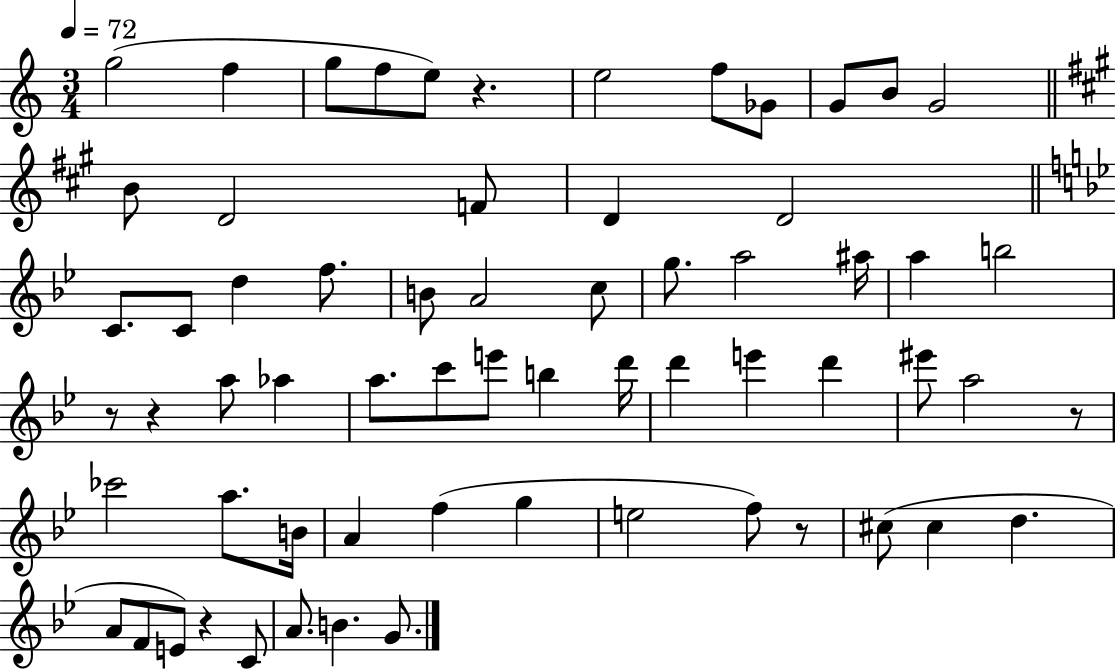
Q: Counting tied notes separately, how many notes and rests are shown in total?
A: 64